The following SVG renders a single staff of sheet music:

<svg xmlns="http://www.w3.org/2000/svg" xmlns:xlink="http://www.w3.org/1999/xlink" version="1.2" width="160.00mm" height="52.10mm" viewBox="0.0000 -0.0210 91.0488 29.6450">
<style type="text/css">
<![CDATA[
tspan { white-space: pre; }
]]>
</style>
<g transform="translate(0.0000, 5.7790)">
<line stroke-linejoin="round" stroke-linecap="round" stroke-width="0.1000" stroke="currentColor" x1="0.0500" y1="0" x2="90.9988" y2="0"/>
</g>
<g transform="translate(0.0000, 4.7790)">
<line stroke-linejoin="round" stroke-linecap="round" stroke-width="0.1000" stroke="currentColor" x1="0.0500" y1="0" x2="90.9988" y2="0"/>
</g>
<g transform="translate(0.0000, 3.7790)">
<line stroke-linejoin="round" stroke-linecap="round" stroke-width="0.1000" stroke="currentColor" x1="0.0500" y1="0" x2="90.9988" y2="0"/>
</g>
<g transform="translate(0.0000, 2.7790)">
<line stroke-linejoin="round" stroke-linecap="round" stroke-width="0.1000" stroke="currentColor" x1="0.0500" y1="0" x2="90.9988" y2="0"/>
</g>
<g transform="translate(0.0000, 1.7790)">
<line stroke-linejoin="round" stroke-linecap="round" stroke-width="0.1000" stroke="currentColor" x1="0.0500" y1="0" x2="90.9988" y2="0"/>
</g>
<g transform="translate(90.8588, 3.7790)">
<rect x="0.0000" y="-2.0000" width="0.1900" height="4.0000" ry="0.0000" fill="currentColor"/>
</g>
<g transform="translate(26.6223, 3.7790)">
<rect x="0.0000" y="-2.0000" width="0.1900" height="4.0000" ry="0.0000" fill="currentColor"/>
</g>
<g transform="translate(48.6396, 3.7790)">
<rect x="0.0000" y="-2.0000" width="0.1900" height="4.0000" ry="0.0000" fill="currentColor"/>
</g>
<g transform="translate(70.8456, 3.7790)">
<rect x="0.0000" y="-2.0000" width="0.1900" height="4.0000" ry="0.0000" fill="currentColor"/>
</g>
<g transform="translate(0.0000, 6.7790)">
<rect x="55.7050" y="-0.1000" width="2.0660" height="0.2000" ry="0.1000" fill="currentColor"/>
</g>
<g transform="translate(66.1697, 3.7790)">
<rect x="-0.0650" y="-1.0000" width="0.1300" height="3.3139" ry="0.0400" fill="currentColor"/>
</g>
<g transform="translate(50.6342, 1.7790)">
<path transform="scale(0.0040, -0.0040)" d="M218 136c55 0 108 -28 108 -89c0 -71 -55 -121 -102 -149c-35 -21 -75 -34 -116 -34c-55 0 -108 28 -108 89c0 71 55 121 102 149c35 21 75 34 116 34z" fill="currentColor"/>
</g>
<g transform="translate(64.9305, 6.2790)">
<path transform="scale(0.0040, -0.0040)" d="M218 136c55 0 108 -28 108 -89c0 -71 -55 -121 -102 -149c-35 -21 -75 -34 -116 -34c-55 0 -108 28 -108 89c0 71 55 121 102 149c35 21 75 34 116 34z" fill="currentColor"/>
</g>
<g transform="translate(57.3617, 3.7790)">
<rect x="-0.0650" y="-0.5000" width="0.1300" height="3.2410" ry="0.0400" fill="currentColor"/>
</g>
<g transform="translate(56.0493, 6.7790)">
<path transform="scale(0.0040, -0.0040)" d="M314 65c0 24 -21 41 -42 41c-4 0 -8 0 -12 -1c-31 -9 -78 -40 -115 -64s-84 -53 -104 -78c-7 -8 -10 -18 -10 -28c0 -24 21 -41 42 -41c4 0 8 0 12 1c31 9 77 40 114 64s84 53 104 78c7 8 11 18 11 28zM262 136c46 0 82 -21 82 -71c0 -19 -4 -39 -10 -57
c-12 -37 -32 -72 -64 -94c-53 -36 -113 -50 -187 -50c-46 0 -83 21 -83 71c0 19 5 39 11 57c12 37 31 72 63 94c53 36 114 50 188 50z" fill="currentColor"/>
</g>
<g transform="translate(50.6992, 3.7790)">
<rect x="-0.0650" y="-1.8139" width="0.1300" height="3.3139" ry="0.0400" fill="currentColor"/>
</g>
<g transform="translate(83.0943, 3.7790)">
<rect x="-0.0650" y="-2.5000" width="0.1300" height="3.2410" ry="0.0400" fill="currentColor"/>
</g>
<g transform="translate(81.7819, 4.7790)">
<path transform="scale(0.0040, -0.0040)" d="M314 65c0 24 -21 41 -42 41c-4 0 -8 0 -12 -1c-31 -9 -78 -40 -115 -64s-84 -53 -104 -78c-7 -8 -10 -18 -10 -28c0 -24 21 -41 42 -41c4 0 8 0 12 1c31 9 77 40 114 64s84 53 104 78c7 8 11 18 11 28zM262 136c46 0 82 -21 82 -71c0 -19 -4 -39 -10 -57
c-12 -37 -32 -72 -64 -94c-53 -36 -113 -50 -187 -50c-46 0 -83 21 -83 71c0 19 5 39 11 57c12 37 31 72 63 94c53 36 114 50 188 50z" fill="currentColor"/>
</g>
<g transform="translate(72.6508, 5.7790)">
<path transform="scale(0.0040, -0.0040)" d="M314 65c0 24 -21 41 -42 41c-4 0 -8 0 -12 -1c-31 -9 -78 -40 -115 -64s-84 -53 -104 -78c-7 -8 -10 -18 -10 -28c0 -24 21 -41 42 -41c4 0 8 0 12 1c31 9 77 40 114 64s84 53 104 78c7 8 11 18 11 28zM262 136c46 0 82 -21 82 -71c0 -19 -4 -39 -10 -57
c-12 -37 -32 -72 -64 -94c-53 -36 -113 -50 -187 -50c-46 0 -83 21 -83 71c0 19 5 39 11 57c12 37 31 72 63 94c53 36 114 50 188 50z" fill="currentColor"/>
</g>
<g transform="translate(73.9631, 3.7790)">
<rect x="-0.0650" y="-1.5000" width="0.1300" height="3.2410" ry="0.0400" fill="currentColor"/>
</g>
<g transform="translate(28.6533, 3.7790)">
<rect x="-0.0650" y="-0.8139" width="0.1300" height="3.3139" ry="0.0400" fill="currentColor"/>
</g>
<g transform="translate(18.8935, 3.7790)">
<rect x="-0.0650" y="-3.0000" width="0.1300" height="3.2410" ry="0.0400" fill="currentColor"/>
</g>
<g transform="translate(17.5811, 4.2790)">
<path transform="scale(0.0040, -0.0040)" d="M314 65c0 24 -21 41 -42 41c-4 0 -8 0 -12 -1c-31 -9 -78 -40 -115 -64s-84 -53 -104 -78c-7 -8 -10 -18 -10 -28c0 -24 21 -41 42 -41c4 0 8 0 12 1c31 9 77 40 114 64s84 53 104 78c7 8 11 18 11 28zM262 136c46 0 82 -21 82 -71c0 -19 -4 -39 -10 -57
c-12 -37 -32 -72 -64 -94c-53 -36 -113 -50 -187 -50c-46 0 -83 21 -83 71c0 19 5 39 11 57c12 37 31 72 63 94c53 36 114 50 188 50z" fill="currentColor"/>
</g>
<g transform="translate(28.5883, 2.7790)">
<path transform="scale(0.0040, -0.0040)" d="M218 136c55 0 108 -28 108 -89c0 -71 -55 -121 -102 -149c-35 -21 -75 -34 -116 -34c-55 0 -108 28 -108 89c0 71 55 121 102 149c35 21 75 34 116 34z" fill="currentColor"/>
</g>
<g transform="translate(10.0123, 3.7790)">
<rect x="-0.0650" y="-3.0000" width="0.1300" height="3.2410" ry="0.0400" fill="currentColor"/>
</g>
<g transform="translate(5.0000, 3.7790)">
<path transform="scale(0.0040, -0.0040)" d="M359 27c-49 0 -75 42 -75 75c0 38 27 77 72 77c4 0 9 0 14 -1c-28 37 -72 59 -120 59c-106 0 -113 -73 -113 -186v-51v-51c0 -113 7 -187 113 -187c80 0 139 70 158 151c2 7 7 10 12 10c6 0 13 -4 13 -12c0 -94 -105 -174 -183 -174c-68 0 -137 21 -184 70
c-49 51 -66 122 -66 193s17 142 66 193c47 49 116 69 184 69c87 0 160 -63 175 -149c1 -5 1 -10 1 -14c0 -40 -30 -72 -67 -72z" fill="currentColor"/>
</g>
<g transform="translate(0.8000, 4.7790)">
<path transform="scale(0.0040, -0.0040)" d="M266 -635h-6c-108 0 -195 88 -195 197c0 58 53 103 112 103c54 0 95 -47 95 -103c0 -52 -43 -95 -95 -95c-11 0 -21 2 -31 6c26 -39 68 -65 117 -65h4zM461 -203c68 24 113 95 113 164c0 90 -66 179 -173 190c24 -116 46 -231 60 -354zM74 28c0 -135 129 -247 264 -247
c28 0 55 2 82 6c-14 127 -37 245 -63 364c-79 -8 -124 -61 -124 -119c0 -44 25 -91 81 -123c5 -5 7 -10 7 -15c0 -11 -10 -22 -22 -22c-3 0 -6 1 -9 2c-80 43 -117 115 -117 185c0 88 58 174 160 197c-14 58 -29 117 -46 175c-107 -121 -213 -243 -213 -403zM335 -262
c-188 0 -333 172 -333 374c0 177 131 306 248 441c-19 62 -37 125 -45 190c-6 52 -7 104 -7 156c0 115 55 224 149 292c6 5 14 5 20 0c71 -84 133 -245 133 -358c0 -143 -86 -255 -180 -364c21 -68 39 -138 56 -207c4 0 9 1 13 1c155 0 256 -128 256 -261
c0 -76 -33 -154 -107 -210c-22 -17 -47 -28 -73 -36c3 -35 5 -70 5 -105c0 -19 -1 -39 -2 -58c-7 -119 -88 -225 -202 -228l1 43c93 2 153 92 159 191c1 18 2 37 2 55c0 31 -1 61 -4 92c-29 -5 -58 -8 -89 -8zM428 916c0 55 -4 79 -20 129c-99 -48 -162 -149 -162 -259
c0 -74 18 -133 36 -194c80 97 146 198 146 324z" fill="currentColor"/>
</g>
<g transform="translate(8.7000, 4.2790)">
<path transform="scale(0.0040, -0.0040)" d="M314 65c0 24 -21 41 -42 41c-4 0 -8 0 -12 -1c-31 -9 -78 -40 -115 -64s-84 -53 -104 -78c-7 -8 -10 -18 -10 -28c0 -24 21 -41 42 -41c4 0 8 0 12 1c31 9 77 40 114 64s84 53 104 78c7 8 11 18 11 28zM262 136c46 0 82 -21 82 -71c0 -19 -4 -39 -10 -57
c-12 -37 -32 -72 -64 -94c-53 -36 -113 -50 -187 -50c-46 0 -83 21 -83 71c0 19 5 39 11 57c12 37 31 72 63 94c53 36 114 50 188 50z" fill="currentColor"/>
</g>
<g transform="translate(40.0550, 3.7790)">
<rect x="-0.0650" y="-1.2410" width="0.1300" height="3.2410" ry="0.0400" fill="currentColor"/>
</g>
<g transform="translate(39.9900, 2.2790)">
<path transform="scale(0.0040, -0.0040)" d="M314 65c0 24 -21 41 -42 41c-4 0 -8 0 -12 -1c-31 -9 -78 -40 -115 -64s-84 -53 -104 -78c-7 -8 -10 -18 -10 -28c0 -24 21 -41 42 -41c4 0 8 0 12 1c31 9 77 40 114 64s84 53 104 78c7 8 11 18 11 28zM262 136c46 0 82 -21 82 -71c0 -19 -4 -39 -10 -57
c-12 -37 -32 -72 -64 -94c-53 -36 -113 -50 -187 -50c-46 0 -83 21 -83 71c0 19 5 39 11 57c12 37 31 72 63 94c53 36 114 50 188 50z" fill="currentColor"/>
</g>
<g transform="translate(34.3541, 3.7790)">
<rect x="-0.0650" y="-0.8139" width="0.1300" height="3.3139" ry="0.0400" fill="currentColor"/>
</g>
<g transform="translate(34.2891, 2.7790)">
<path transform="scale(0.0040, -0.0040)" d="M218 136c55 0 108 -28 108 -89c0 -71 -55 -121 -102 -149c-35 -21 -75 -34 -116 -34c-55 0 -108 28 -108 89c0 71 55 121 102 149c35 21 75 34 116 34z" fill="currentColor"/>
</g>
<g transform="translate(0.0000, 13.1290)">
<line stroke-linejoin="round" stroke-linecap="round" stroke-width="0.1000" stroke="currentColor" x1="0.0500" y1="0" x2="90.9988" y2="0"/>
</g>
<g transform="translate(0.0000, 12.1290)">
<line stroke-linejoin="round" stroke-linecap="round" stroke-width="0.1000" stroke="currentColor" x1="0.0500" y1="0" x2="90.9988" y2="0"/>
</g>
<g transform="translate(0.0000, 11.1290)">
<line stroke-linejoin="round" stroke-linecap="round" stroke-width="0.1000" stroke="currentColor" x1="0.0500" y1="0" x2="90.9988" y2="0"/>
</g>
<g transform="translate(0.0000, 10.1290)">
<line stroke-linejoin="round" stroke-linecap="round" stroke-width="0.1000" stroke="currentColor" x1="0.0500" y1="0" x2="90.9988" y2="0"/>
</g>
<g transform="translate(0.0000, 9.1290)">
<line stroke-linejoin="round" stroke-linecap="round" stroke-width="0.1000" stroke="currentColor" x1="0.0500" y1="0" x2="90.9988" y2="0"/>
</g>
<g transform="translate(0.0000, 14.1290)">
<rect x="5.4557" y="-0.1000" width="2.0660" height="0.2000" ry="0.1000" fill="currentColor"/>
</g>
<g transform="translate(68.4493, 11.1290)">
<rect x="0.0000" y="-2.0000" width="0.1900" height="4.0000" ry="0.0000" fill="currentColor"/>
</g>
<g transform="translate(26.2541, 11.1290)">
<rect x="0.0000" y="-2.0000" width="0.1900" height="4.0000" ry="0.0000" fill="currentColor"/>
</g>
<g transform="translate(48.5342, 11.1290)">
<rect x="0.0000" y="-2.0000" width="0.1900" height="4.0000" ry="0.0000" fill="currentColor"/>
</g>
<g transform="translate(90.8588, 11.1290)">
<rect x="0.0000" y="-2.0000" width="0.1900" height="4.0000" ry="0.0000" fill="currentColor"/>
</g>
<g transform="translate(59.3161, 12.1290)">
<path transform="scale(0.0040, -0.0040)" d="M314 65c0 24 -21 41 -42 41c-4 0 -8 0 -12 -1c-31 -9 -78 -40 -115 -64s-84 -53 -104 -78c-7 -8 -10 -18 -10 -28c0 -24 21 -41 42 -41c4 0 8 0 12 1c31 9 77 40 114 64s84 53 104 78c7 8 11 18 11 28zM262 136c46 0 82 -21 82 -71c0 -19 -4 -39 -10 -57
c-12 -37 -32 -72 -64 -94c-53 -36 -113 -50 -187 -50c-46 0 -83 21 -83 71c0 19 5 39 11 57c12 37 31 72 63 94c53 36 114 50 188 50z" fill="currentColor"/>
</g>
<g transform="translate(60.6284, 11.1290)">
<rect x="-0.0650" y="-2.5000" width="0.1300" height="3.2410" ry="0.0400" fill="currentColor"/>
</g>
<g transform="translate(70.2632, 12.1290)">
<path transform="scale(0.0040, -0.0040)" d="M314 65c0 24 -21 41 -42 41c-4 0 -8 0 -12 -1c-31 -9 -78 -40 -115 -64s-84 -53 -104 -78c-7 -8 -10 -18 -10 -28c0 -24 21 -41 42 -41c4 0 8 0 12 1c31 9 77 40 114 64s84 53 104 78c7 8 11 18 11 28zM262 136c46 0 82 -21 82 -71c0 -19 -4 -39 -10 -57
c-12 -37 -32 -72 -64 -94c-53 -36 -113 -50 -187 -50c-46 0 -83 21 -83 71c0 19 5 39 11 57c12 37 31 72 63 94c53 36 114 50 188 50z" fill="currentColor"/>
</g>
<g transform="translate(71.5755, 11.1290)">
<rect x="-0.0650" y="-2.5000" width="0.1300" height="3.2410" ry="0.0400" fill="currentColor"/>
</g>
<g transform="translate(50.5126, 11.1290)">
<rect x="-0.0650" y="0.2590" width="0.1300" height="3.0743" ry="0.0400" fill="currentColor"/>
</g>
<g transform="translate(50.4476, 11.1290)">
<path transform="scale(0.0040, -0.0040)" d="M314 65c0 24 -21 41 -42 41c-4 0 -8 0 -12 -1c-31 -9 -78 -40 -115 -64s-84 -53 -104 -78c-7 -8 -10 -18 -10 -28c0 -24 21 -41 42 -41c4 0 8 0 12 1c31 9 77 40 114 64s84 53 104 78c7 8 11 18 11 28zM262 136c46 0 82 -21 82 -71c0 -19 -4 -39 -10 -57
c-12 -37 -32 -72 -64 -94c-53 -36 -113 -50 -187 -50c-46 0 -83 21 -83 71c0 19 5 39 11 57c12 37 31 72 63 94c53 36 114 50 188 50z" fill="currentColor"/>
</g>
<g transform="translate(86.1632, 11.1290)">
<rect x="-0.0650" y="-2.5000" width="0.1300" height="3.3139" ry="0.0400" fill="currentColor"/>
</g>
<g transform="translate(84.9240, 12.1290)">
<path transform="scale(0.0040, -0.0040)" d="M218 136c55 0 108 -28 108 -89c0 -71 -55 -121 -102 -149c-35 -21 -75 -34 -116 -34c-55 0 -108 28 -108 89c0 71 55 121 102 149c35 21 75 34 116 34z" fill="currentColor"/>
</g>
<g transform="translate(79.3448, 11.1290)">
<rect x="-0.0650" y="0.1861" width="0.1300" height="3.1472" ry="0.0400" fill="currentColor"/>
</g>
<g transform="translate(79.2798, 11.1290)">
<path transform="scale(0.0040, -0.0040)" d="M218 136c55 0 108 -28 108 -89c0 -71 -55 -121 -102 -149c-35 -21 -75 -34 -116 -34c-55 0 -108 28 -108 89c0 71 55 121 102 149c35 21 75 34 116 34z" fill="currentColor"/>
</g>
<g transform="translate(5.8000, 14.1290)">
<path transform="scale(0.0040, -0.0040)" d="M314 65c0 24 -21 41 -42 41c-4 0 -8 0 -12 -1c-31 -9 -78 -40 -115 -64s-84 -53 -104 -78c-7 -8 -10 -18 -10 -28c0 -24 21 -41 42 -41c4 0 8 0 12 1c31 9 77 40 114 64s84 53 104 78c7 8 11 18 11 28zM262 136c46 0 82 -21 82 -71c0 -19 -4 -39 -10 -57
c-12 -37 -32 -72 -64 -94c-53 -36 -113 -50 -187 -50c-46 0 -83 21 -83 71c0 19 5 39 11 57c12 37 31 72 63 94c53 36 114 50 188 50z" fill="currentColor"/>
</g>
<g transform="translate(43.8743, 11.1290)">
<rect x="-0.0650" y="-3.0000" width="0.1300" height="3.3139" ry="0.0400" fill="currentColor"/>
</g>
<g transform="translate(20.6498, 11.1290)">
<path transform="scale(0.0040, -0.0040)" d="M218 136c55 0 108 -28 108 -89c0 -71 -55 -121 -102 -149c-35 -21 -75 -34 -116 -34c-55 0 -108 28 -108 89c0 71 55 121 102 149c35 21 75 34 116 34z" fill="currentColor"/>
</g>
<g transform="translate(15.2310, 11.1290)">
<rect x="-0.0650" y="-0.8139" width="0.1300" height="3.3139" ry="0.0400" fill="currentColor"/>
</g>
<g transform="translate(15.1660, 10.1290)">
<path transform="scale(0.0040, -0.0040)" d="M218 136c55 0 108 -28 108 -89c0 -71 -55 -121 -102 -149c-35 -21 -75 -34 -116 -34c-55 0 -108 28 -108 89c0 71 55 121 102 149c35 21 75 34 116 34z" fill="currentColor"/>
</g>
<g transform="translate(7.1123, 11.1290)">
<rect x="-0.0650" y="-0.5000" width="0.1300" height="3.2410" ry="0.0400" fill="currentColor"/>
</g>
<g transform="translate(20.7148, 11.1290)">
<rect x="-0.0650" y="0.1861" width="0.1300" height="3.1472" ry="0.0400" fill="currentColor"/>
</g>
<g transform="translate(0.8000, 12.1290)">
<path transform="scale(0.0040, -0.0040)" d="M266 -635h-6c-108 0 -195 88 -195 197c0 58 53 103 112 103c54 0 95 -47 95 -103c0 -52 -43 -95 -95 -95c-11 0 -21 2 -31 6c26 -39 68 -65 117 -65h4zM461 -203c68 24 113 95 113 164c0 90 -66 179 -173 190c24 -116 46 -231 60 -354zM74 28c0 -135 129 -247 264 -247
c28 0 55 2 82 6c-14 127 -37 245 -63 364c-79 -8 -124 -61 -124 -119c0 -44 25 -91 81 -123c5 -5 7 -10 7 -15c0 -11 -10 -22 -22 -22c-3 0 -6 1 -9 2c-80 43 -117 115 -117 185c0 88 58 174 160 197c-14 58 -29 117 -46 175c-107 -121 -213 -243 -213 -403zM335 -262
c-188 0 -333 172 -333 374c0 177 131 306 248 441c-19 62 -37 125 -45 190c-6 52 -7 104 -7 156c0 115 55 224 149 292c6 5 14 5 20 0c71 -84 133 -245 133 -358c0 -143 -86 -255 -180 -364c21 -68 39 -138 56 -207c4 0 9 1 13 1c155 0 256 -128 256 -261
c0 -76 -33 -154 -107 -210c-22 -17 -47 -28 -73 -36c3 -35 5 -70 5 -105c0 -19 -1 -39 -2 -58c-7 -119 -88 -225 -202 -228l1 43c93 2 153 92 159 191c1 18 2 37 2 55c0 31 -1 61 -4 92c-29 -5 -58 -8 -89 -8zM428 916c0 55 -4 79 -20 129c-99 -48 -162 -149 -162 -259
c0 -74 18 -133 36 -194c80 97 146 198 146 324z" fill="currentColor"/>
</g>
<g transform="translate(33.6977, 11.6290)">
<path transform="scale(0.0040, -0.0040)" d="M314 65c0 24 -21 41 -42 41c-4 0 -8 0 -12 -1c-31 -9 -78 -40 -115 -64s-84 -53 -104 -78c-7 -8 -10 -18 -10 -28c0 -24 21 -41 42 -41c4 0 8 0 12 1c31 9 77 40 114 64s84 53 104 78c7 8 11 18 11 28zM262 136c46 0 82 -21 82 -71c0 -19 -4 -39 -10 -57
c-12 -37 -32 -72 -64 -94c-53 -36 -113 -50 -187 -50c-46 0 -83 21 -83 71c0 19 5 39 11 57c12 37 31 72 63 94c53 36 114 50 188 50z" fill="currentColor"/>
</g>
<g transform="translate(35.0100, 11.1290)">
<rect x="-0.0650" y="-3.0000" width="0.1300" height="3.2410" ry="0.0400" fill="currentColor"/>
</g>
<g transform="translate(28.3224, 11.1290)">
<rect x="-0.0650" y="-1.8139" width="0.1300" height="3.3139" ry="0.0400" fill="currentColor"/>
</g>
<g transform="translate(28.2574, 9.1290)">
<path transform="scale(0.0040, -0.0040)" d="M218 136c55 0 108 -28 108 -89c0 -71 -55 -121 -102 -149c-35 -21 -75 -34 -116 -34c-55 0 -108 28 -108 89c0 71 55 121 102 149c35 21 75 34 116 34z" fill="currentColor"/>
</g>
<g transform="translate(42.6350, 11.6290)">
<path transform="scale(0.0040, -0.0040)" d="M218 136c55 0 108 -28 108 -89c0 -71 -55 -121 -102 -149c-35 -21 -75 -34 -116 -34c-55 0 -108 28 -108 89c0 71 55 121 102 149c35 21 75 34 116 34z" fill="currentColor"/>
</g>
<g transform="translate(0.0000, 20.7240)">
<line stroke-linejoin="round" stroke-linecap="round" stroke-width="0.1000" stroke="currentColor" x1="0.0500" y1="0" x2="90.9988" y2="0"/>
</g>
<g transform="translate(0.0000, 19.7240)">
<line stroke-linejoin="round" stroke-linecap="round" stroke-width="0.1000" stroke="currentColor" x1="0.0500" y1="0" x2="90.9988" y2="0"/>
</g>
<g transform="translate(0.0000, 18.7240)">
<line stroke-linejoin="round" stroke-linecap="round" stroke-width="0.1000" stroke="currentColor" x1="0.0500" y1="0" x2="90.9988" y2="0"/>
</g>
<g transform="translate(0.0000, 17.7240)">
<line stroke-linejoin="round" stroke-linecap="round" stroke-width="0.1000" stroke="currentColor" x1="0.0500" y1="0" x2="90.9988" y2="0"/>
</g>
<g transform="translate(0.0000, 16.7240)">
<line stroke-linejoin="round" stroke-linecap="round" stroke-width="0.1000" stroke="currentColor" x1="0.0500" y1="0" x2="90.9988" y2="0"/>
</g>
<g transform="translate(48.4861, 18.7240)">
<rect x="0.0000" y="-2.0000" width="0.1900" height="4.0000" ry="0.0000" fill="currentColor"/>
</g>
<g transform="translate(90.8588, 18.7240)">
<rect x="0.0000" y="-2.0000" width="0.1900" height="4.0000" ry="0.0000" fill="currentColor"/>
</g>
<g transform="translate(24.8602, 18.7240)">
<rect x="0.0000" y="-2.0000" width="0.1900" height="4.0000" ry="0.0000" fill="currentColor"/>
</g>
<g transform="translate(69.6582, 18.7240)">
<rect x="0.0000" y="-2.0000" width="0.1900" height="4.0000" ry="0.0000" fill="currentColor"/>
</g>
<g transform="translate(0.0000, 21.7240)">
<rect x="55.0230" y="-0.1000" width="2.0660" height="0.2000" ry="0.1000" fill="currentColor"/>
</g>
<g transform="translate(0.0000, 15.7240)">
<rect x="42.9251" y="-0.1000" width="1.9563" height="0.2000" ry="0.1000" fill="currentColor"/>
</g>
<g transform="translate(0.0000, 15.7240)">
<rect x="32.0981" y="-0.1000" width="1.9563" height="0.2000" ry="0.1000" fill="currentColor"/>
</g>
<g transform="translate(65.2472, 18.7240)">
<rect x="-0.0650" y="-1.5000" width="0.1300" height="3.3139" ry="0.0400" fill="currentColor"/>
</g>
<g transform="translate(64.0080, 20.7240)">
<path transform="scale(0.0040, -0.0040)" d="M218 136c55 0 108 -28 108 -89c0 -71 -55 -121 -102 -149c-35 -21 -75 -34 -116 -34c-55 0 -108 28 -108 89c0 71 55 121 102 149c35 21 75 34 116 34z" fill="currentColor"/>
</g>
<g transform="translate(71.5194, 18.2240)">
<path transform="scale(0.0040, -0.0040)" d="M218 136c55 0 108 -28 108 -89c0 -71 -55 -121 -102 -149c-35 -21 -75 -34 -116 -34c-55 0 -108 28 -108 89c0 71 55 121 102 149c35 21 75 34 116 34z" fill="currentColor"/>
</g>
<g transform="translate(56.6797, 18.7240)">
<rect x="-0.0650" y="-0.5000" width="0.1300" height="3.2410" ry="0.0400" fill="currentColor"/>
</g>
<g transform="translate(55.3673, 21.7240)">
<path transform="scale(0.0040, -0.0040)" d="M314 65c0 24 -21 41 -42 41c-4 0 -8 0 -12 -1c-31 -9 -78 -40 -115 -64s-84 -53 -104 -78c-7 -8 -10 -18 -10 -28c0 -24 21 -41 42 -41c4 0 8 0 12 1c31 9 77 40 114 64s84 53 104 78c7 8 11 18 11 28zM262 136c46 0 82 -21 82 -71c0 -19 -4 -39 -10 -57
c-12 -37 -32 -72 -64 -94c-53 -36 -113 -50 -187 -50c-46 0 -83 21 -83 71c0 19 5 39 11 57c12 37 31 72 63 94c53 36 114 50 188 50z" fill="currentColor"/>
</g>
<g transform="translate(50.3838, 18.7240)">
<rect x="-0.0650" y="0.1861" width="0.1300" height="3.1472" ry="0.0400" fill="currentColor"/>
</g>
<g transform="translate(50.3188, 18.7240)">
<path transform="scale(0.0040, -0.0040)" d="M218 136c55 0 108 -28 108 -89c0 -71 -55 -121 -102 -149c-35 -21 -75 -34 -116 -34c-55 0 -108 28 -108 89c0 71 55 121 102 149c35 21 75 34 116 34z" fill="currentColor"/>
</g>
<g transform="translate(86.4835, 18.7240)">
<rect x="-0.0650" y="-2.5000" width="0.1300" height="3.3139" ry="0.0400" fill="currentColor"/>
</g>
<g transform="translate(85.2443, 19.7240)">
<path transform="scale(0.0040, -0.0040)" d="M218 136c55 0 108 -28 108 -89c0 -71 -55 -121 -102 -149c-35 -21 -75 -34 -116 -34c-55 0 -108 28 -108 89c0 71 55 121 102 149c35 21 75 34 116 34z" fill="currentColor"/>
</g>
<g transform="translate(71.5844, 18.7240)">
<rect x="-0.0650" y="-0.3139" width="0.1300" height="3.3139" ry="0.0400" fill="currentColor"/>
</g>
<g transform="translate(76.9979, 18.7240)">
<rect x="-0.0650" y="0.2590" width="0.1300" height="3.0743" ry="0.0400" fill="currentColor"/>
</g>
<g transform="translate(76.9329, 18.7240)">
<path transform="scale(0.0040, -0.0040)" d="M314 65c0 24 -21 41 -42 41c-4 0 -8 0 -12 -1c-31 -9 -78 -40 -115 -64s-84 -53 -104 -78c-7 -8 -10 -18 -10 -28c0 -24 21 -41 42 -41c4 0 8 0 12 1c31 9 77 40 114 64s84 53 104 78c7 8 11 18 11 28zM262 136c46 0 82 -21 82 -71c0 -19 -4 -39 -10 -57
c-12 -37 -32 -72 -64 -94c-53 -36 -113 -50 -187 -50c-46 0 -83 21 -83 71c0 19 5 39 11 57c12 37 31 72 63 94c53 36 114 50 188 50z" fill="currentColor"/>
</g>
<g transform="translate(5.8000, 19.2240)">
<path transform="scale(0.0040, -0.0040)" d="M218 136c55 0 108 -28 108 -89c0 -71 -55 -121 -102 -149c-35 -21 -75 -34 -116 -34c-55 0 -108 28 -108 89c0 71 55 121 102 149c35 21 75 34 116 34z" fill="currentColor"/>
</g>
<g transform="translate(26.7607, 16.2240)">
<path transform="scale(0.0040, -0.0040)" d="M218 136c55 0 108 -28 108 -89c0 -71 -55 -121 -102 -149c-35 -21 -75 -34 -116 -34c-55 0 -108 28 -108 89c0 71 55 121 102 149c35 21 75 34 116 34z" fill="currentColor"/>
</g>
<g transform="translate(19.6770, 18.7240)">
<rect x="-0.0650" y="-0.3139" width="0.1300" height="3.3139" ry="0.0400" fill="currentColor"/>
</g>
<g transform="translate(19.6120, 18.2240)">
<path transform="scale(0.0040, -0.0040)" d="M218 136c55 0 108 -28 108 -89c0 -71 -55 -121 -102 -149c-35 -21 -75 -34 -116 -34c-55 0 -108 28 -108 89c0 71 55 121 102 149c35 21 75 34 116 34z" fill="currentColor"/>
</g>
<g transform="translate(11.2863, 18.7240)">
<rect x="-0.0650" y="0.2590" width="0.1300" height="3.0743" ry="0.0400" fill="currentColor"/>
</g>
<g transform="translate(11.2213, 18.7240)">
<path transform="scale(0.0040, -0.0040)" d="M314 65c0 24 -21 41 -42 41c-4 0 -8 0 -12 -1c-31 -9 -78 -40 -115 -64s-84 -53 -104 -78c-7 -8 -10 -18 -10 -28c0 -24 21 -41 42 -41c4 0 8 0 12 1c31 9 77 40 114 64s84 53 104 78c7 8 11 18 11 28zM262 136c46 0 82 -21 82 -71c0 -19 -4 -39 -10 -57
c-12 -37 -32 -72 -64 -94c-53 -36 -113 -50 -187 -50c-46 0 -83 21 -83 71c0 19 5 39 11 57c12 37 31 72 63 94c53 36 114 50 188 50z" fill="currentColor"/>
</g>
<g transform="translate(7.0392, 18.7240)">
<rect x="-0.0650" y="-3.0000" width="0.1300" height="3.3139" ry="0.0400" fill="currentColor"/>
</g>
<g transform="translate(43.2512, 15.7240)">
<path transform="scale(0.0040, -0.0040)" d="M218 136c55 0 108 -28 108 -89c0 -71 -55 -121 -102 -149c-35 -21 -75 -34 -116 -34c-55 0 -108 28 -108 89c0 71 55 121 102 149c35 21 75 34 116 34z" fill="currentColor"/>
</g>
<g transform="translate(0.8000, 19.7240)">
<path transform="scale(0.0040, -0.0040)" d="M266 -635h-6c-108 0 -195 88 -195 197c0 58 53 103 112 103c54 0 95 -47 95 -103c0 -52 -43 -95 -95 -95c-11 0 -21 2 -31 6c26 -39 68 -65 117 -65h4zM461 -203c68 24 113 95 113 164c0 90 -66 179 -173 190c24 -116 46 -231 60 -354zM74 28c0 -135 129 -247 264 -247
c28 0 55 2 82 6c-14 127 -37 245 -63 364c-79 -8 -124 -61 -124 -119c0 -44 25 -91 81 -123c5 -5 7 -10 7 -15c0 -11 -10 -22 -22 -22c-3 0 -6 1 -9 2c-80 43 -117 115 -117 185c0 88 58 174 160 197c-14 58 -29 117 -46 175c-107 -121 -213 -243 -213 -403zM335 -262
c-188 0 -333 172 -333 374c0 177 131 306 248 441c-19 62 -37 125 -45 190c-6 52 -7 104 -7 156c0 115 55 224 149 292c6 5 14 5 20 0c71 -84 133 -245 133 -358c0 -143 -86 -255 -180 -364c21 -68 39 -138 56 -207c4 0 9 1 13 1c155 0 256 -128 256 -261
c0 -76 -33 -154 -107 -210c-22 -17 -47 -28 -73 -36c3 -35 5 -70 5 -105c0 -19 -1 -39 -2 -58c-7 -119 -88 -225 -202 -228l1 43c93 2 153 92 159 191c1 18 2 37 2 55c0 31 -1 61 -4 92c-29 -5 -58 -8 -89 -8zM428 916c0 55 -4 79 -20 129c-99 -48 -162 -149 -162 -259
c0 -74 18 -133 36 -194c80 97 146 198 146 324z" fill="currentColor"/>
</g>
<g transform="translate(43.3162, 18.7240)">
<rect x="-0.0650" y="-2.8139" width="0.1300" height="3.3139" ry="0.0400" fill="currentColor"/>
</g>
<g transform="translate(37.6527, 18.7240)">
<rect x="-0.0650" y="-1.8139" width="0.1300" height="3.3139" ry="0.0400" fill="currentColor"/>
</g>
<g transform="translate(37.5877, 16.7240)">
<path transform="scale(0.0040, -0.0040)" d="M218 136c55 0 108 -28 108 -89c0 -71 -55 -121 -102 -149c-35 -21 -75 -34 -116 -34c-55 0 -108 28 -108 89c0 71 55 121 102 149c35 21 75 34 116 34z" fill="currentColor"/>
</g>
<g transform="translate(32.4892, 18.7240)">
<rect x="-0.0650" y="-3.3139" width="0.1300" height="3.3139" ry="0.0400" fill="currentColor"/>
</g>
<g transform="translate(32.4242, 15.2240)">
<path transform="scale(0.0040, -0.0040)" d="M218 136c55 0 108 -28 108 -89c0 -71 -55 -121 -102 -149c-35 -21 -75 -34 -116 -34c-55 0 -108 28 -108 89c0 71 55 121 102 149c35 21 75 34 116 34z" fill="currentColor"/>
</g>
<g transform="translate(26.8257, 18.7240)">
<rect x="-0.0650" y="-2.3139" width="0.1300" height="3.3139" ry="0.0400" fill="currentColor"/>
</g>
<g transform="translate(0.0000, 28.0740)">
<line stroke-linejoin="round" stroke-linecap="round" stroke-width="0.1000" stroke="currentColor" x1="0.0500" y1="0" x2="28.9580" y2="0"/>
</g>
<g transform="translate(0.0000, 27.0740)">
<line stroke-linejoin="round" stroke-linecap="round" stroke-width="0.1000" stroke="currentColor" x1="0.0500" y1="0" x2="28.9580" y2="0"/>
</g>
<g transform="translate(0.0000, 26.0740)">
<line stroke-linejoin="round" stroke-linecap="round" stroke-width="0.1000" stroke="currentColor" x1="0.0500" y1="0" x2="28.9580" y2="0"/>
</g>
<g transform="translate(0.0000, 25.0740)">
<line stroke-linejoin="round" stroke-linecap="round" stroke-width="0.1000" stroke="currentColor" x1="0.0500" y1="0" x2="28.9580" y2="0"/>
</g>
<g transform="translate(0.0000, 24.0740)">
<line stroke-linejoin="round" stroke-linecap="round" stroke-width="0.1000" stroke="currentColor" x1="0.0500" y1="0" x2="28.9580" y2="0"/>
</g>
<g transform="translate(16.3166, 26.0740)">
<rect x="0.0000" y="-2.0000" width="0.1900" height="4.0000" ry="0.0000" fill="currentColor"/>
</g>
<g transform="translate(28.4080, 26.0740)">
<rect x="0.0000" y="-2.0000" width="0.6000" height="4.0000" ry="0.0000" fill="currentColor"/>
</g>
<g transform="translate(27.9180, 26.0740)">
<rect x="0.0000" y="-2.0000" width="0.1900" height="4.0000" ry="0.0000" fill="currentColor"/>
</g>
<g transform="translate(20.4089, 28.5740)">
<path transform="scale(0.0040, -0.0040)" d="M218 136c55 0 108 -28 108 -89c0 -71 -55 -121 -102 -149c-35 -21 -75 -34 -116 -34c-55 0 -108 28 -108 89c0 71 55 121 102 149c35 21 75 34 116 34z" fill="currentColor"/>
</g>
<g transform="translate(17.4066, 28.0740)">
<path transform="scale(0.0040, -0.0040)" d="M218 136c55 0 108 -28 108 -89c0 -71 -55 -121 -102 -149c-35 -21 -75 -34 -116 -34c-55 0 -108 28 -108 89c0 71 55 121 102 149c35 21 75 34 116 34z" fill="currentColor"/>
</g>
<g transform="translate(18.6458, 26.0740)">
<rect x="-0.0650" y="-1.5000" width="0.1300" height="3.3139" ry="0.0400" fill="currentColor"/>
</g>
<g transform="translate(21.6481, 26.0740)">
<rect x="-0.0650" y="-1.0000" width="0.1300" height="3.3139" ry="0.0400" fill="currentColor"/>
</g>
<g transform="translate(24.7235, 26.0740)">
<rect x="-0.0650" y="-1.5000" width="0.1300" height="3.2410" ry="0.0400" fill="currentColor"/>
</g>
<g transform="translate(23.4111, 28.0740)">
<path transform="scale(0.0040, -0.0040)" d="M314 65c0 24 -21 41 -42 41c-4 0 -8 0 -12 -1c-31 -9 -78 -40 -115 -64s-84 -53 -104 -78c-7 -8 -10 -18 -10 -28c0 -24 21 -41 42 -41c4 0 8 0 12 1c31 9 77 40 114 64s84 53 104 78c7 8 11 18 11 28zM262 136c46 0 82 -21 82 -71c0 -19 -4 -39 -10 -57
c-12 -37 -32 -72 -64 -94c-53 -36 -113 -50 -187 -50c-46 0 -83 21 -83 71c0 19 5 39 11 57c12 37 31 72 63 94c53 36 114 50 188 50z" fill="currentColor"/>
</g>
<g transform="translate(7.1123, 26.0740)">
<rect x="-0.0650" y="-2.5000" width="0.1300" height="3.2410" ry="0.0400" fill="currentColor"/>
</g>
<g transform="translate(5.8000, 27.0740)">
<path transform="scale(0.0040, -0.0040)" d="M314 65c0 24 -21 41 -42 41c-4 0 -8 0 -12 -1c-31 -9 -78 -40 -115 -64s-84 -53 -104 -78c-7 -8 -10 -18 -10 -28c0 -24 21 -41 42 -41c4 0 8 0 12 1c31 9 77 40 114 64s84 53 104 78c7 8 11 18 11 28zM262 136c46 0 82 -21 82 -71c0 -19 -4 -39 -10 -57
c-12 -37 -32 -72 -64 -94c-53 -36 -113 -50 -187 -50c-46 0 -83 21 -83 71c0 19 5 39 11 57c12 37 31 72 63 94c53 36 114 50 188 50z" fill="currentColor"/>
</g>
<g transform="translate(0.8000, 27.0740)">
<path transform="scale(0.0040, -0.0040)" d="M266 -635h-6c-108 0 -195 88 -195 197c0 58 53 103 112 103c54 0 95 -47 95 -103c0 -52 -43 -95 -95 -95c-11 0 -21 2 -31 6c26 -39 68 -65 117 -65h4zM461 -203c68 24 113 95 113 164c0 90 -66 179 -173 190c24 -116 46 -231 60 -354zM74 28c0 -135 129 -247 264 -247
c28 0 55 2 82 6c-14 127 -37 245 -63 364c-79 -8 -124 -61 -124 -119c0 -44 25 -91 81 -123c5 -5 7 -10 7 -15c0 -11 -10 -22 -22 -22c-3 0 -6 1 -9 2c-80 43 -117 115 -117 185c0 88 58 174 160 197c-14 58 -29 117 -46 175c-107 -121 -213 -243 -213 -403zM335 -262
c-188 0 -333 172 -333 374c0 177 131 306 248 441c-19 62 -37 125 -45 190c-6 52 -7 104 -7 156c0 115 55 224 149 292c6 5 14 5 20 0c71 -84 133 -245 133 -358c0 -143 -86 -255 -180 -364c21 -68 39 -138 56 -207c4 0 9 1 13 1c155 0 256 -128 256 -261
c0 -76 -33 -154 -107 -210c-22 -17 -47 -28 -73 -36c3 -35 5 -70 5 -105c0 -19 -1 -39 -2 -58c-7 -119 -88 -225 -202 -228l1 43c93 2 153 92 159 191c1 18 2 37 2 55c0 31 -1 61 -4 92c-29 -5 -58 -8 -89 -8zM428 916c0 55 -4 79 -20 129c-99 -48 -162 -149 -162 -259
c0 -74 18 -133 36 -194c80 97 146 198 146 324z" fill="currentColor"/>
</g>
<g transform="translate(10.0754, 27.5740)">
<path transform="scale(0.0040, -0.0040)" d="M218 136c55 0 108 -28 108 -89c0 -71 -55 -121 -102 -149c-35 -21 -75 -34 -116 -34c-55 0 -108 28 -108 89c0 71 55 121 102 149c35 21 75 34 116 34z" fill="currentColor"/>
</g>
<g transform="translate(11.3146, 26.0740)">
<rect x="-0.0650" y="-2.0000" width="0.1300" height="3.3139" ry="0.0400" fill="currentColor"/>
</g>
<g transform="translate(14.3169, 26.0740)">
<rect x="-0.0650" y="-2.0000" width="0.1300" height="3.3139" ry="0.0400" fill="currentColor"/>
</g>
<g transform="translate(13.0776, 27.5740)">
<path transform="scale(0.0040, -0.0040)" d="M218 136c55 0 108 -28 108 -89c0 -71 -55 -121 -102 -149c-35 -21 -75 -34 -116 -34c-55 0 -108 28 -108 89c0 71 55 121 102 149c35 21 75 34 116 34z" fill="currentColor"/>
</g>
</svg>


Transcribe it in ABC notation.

X:1
T:
M:C
L:1/8
K:C
A4 A4 | d2 d2 e4 | f2 C4 D2 | E4 G4 |
C4 d2 B2 | f2 A4 A2 | B4 G4 | G4 B2 G2 |
A2 B4 c2 | g2 b2 f2 a2 | B2 C4 E2 | c2 B4 G2 |
G4 F2 F2 | E2 D2 E4 |]